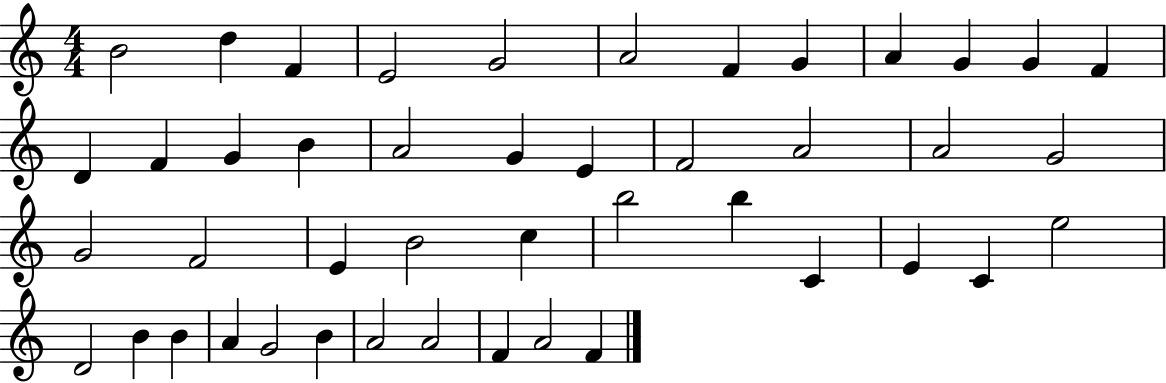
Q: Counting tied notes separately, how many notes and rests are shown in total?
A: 45